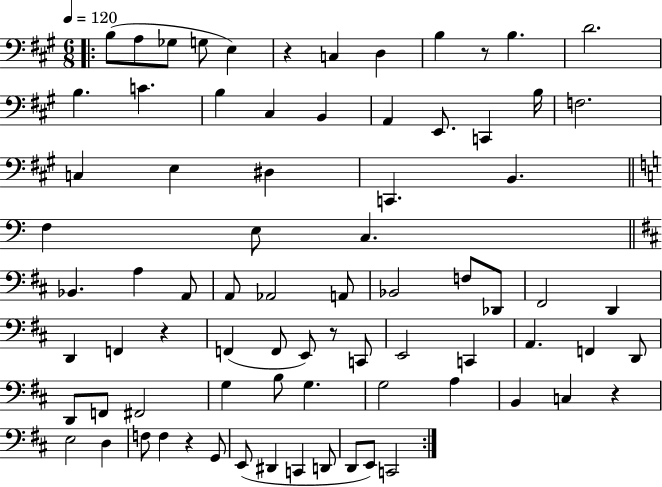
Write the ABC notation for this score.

X:1
T:
M:6/8
L:1/8
Q:1/4=120
K:A clef=bass
|: (B, A, _G, =G, E,2) | z2 =C,2 D,2 | B,2 z B,3 | D6 |
B,3 =C3 | B,2 C,2 B,,2 | A,,2 E,,3/2 =C,,2 B,/2 | =F,6 |
=C,2 E,2 ^D,2 | =C,,3 B,,3 ||
K:C clef=bass
F,2 E, C,3 ||
K:D clef=bass
_B,,3 A,2 A,, | A,, _A,,4 =A,, | _B,,4 =F, _D,, | F,,4 D,,2 |
D,,2 =F,,2 z2 | (=F,,2 =F,, E,,) z =C,, | E,,4 =C,,2 | A,,3 =F,,2 D,, |
D,, =F,, ^F,,4 | G,2 B, G,3 | G,4 A,2 | B,,2 =C,2 z2 |
E,4 D,2 | =F, =F,2 z2 G,, | (E,, ^D,,2 =C,,2 =D,, | D,, E,,) =C,,4 :|